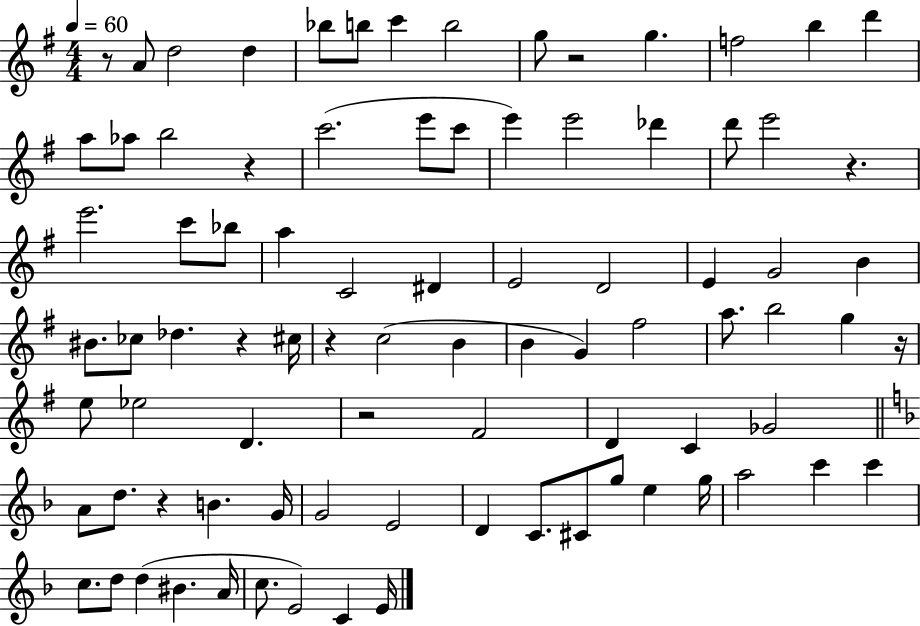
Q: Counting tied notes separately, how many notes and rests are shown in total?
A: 86